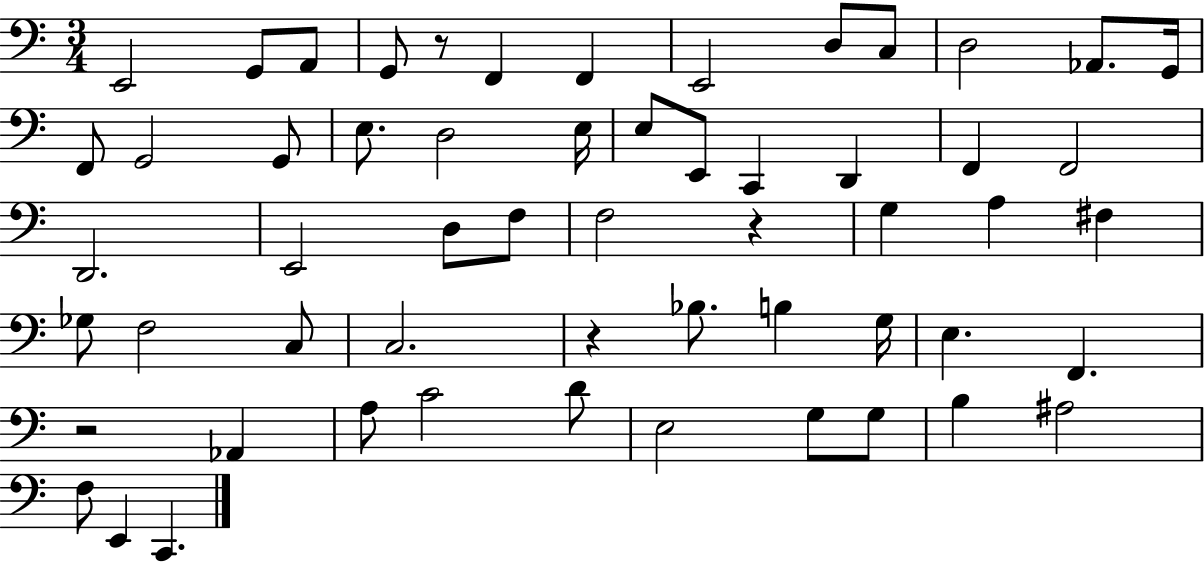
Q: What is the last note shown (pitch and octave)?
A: C2